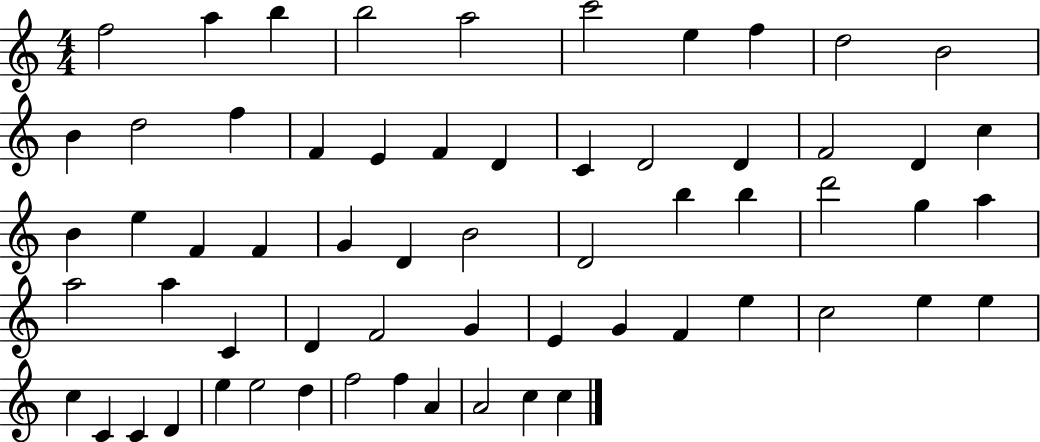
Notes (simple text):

F5/h A5/q B5/q B5/h A5/h C6/h E5/q F5/q D5/h B4/h B4/q D5/h F5/q F4/q E4/q F4/q D4/q C4/q D4/h D4/q F4/h D4/q C5/q B4/q E5/q F4/q F4/q G4/q D4/q B4/h D4/h B5/q B5/q D6/h G5/q A5/q A5/h A5/q C4/q D4/q F4/h G4/q E4/q G4/q F4/q E5/q C5/h E5/q E5/q C5/q C4/q C4/q D4/q E5/q E5/h D5/q F5/h F5/q A4/q A4/h C5/q C5/q